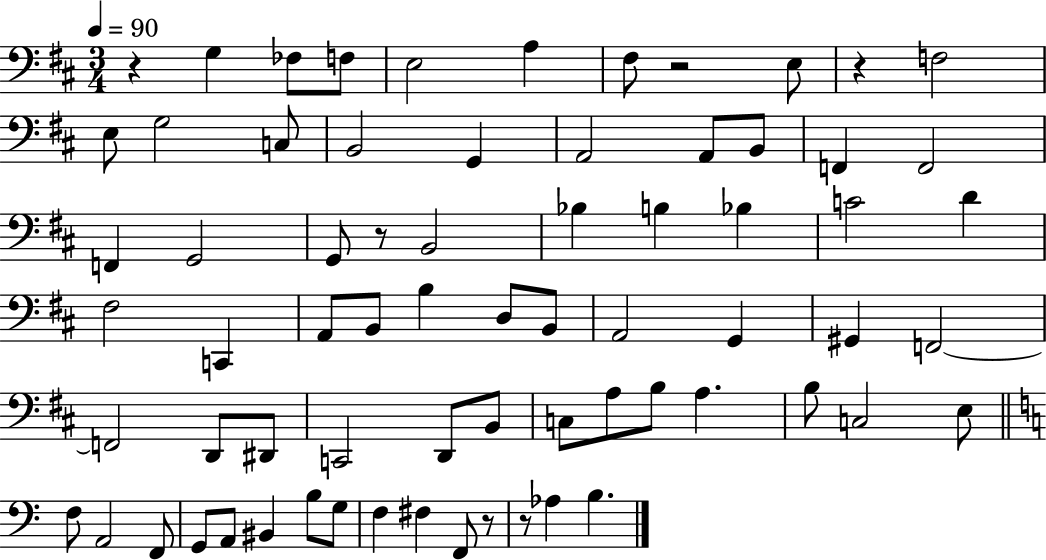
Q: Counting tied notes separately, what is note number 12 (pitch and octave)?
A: B2